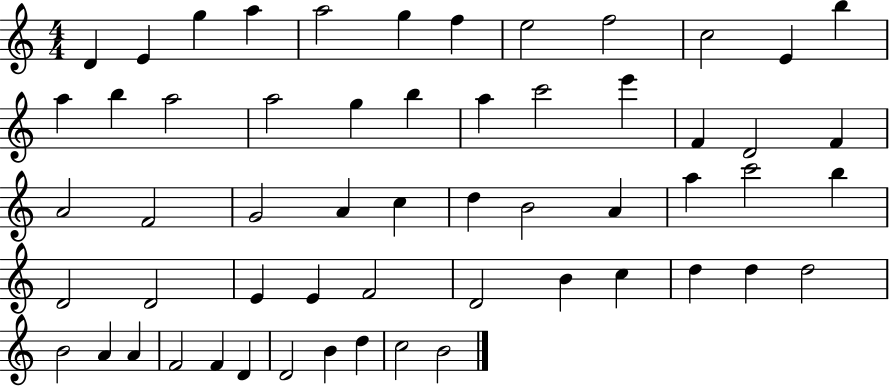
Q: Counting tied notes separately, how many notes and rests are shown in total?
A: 57